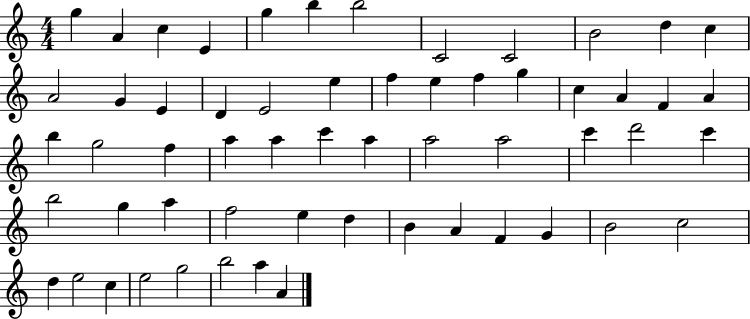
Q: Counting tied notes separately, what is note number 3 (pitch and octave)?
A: C5